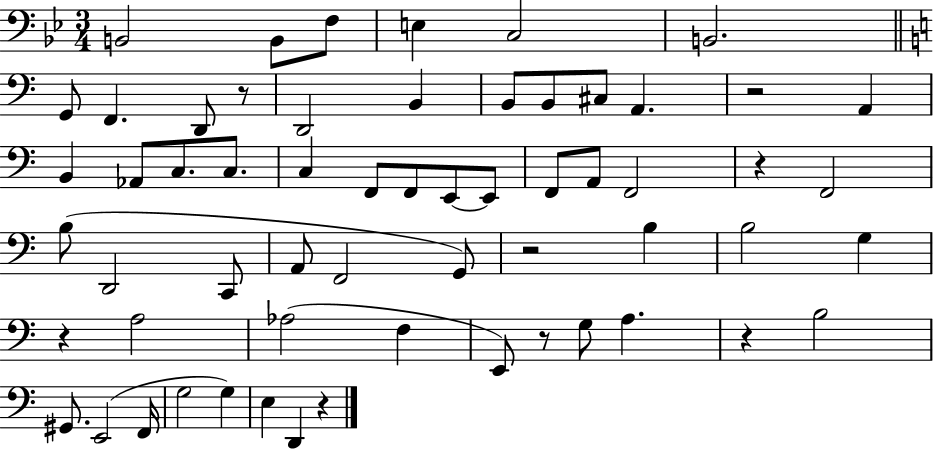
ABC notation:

X:1
T:
M:3/4
L:1/8
K:Bb clef=bass
=B,,4 =B,, F, | =E,2 C,4 | =B,,6 ||
K:Am clef=bass
G,, F,,3 D,, z | D,,4 B,,2 | B,, B,, ^C, A,,3 | z4 A,,2 |
B,,2 _A,, C,3/2 C,3/2 | C,2 F,, F,, E,,- E,, | F,, A,, F,,4 | z2 F,,4 |
(B, D,,4 C,, | A,, F,,4 G,,) | z4 B,2 | B,4 G,2 |
z2 A,4 | (_A,4 F,2 | E,,) z G, A,3 | z2 B,4 |
^G,,3/2 (E,,4 F,,/2 | G,4 G,2) | E,2 D,,2 z2 |]